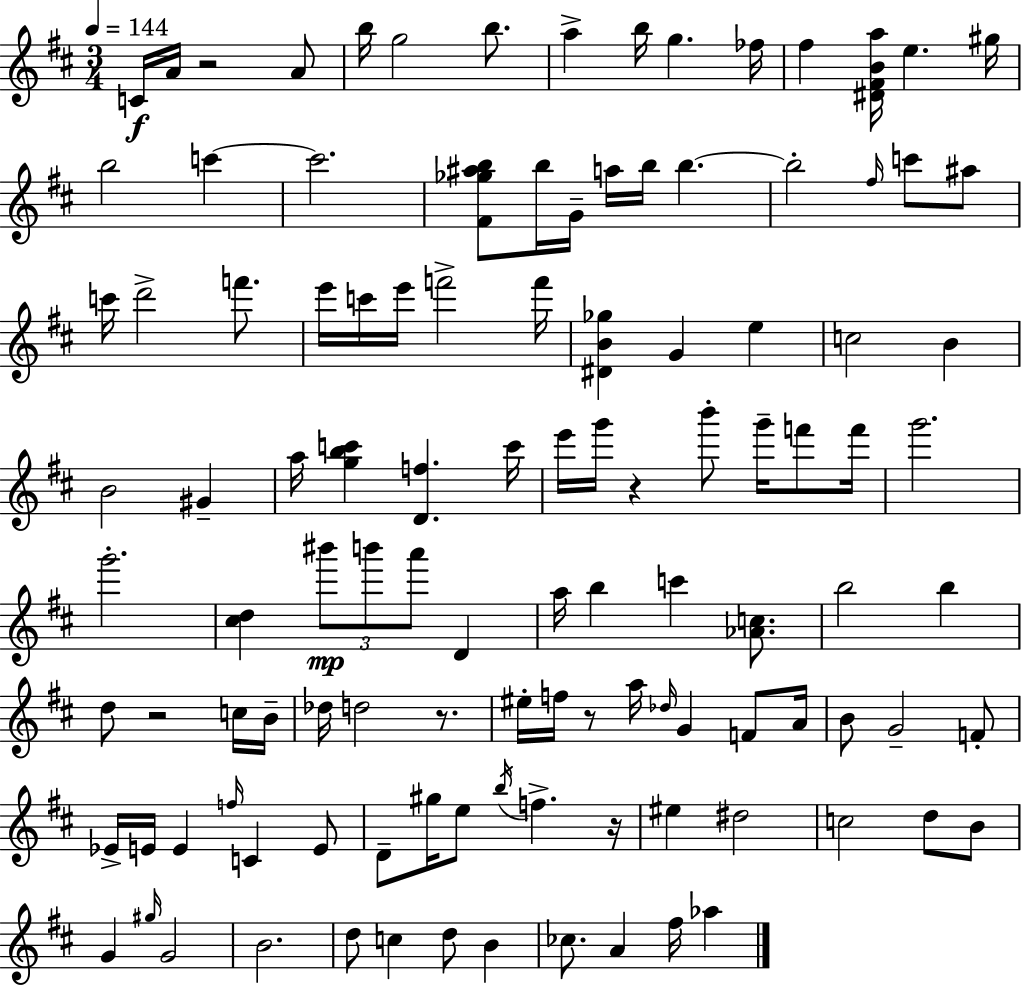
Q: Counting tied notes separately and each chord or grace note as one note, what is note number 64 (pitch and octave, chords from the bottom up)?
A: B5